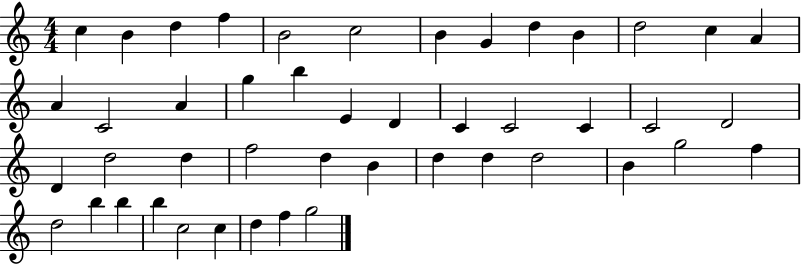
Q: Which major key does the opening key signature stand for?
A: C major